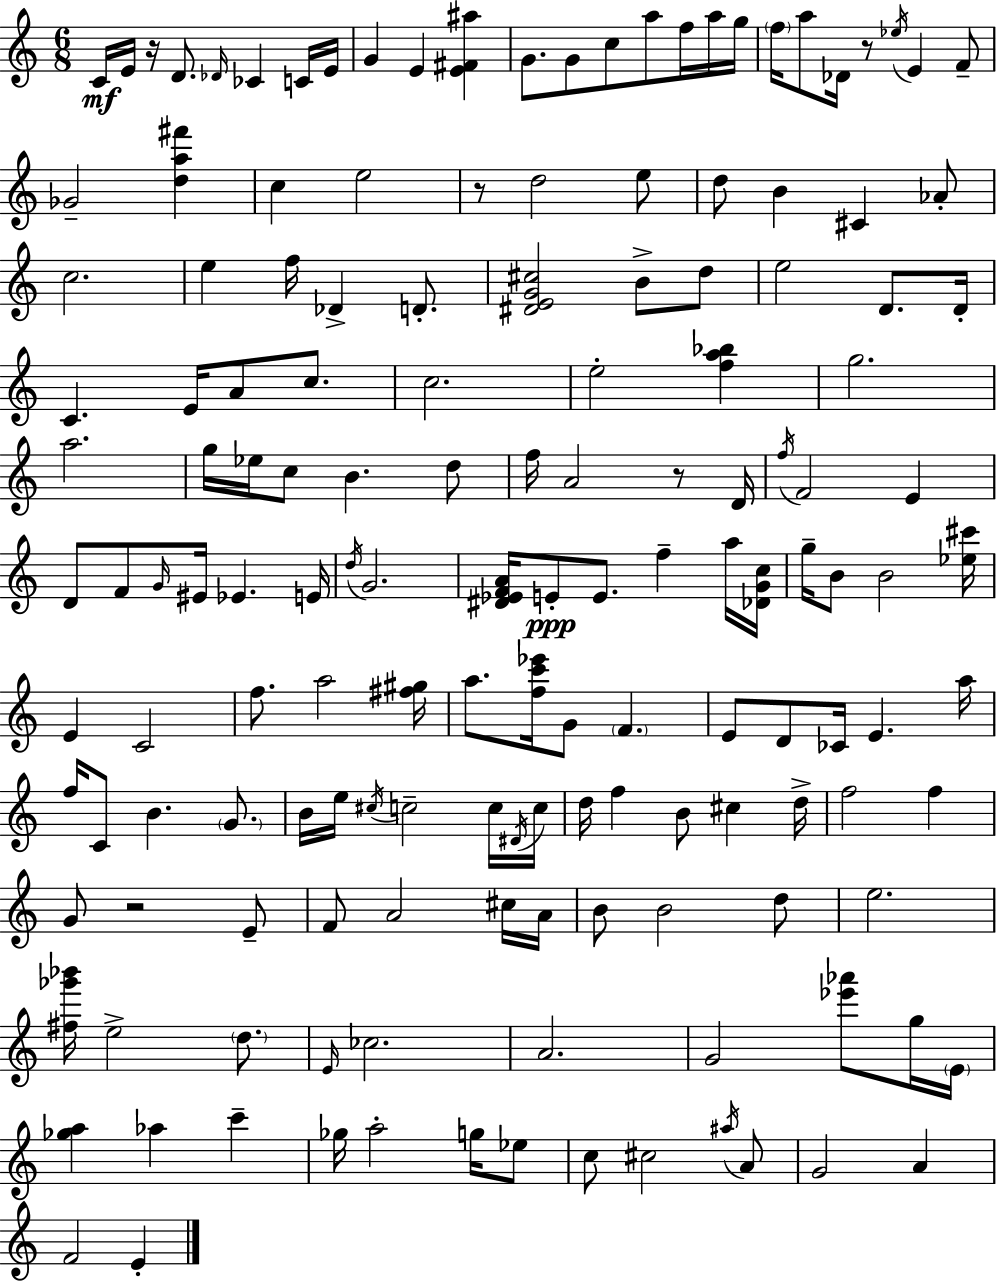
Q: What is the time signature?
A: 6/8